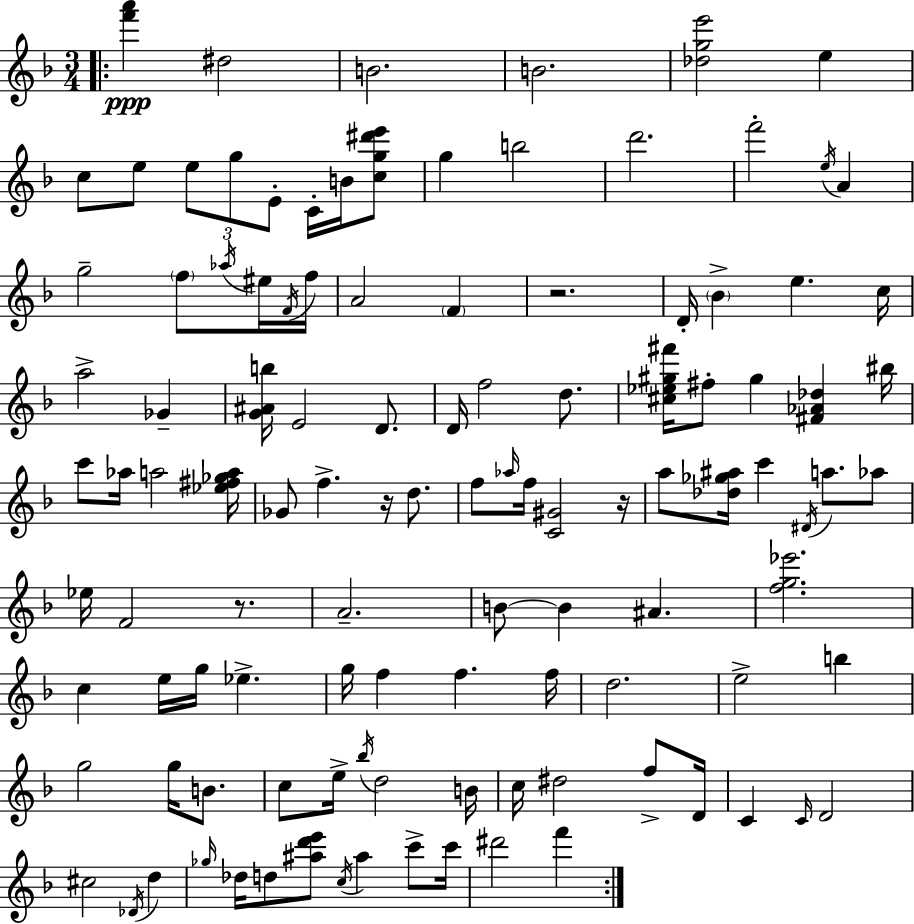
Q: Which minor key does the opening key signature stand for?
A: D minor